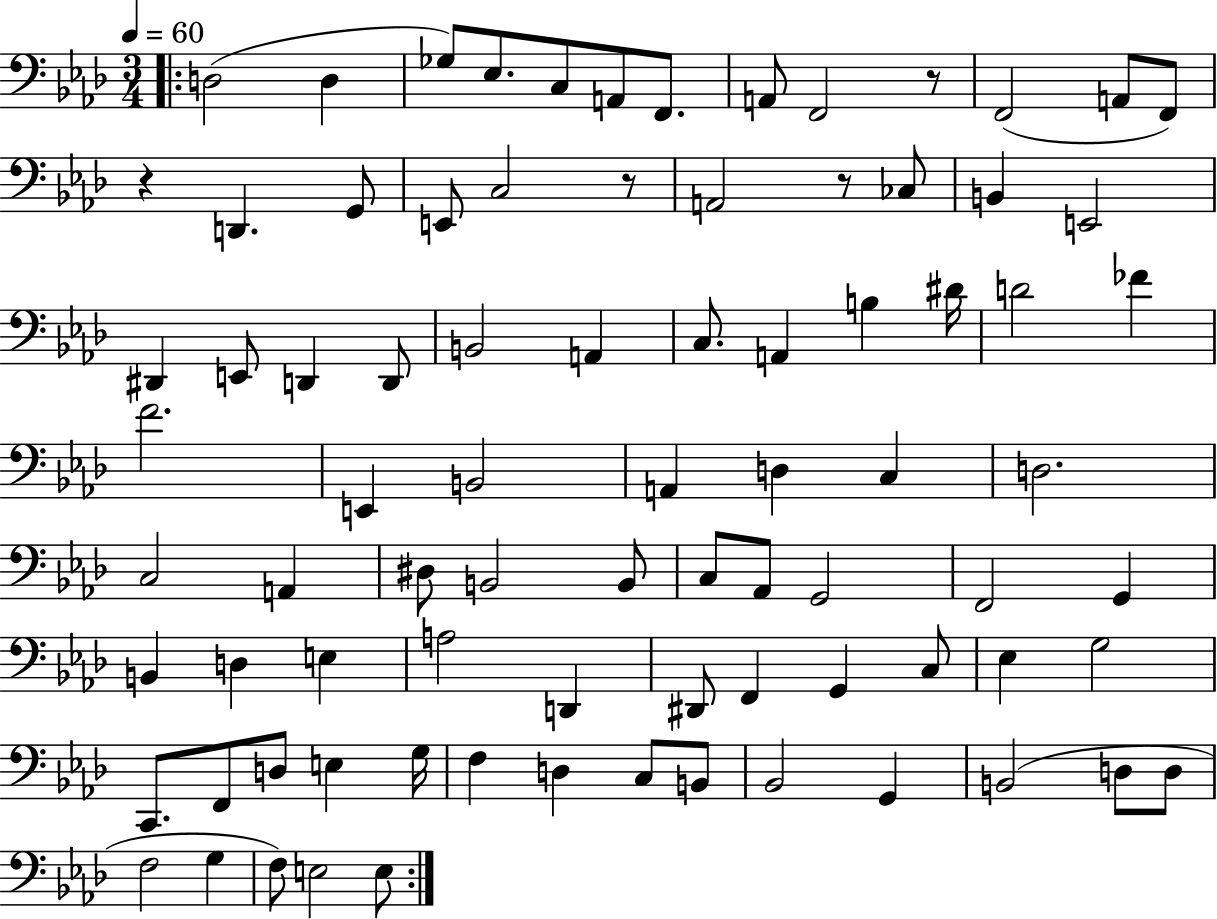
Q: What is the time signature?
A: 3/4